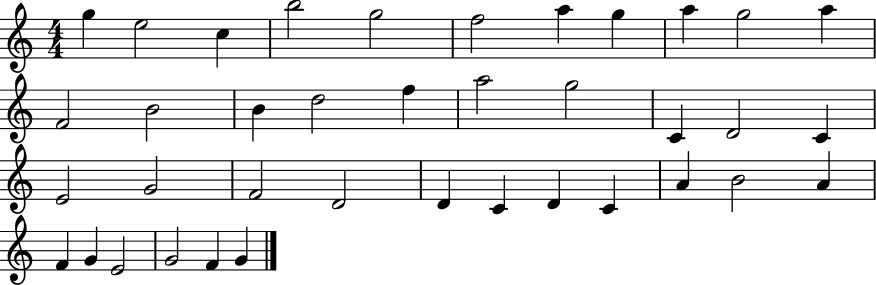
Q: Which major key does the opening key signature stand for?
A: C major